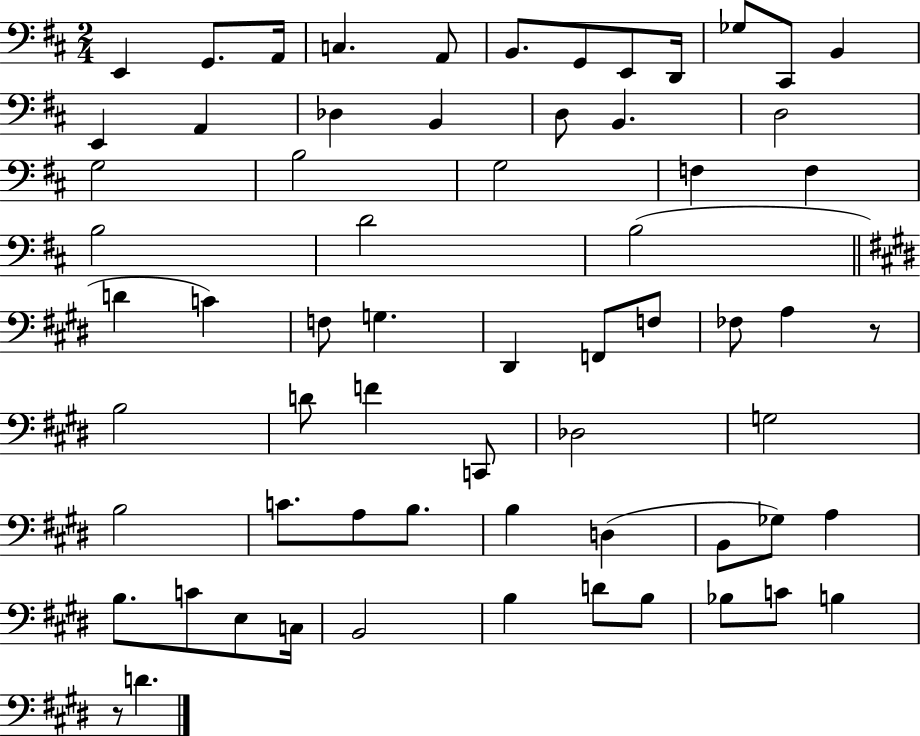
E2/q G2/e. A2/s C3/q. A2/e B2/e. G2/e E2/e D2/s Gb3/e C#2/e B2/q E2/q A2/q Db3/q B2/q D3/e B2/q. D3/h G3/h B3/h G3/h F3/q F3/q B3/h D4/h B3/h D4/q C4/q F3/e G3/q. D#2/q F2/e F3/e Fb3/e A3/q R/e B3/h D4/e F4/q C2/e Db3/h G3/h B3/h C4/e. A3/e B3/e. B3/q D3/q B2/e Gb3/e A3/q B3/e. C4/e E3/e C3/s B2/h B3/q D4/e B3/e Bb3/e C4/e B3/q R/e D4/q.